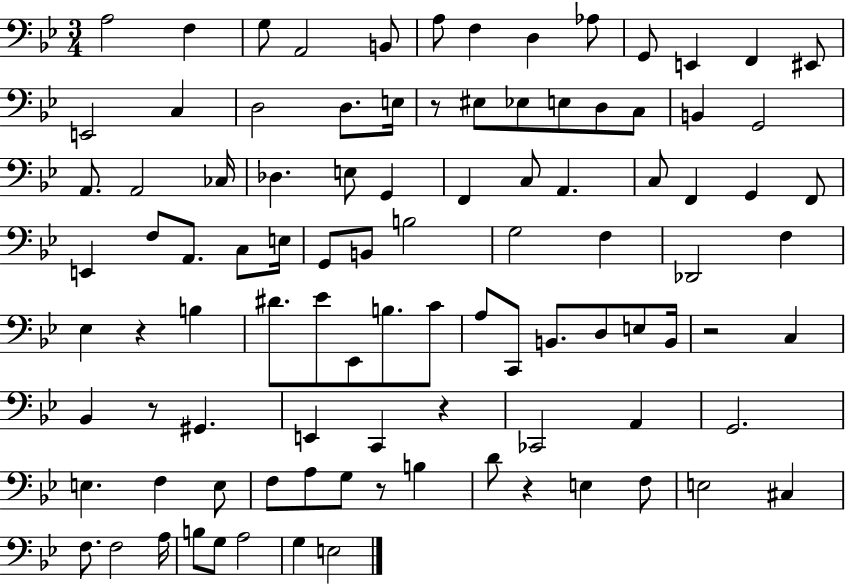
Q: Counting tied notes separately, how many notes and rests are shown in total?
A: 98